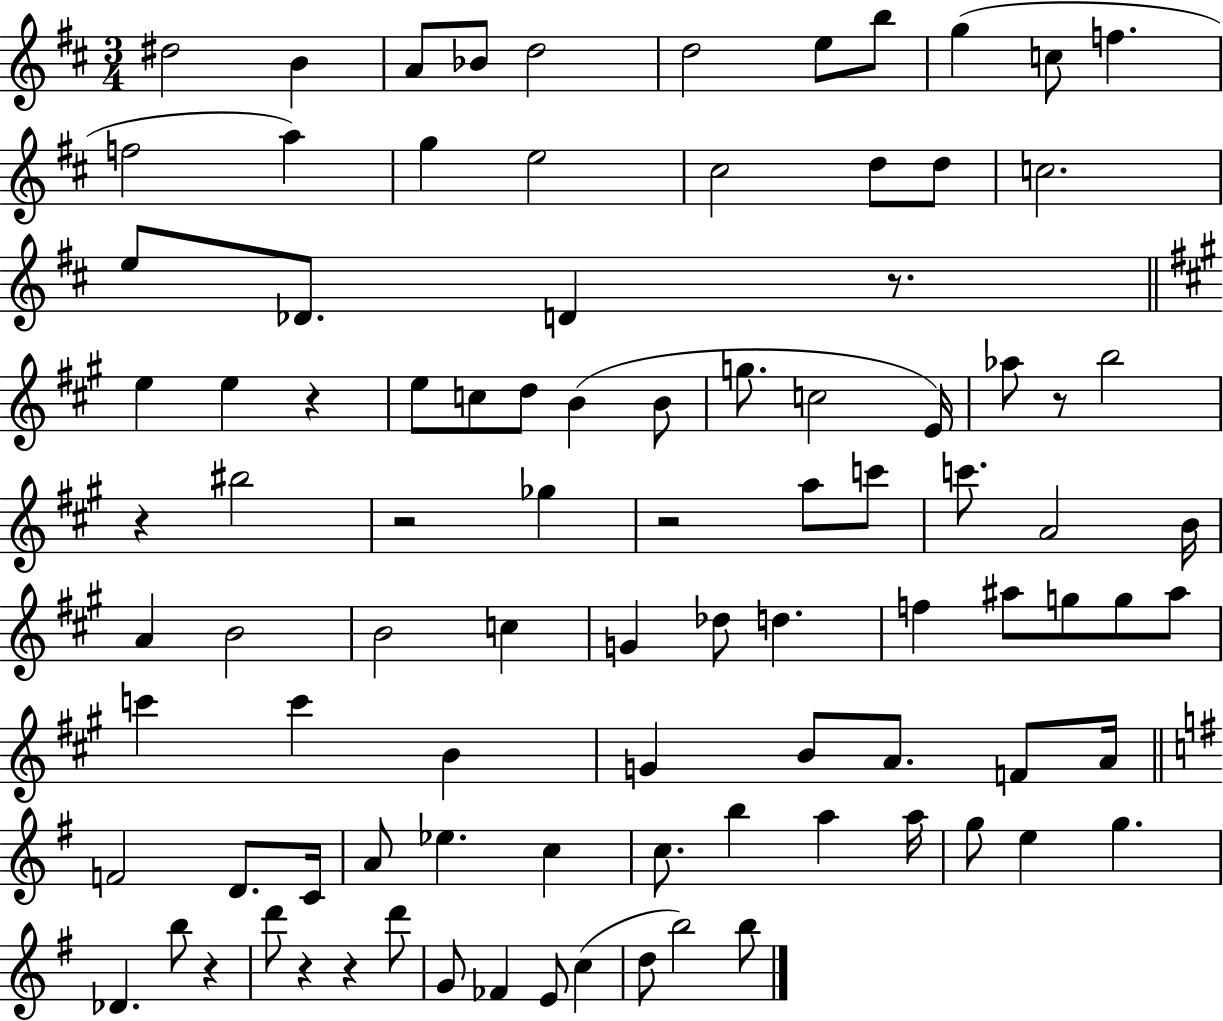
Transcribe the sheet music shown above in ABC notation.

X:1
T:
M:3/4
L:1/8
K:D
^d4 B2 | A _B d4 | d4 e b | (g2 =c =f3 |
=f4 a2) | g2 e4 | c4 d d | =c6 |
e _D3/2 =D2 z3/2 ||
K:A
e2 e2 z2 | e =c d (B2 B | =g3/2 =c4 E/2) | _a z b4 |
z2 ^b4 | z4 _g2 | z4 a =c' | =c'3/2 A4 B/2 |
A2 B4 | B4 =c2 | =G2 _d =d3 | =f2 ^a =g =g ^a |
=c'2 =c'2 B2 | =G2 B A3/2 =F A/2 ||
K:Em
=F4 D3/2 C/2 | A _e3 c2 | c3/2 b2 a2 a/2 | g e2 g3 |
_D3 b z2 | d' z2 z2 d' | G _F2 E (c2 | d b4) b |]